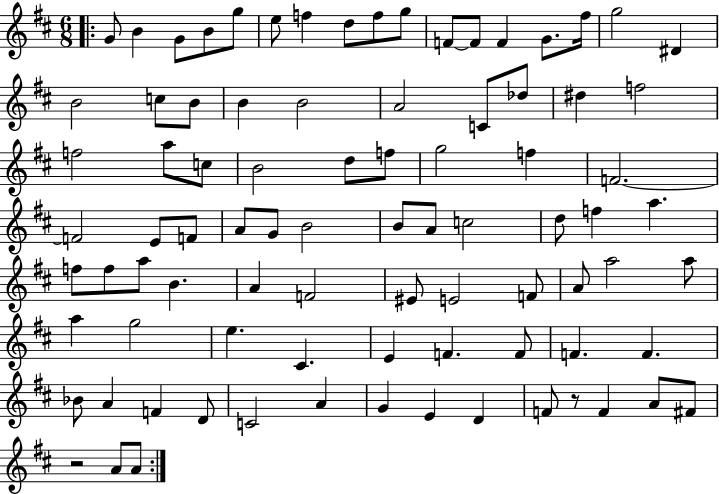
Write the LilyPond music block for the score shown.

{
  \clef treble
  \numericTimeSignature
  \time 6/8
  \key d \major
  \repeat volta 2 { \bar ".|:" g'8 b'4 g'8 b'8 g''8 | e''8 f''4 d''8 f''8 g''8 | f'8~ f'8 f'4 g'8. fis''16 | g''2 dis'4 | \break b'2 c''8 b'8 | b'4 b'2 | a'2 c'8 des''8 | dis''4 f''2 | \break f''2 a''8 c''8 | b'2 d''8 f''8 | g''2 f''4 | f'2.~ | \break f'2 e'8 f'8 | a'8 g'8 b'2 | b'8 a'8 c''2 | d''8 f''4 a''4. | \break f''8 f''8 a''8 b'4. | a'4 f'2 | eis'8 e'2 f'8 | a'8 a''2 a''8 | \break a''4 g''2 | e''4. cis'4. | e'4 f'4. f'8 | f'4. f'4. | \break bes'8 a'4 f'4 d'8 | c'2 a'4 | g'4 e'4 d'4 | f'8 r8 f'4 a'8 fis'8 | \break r2 a'8 a'8 | }
}